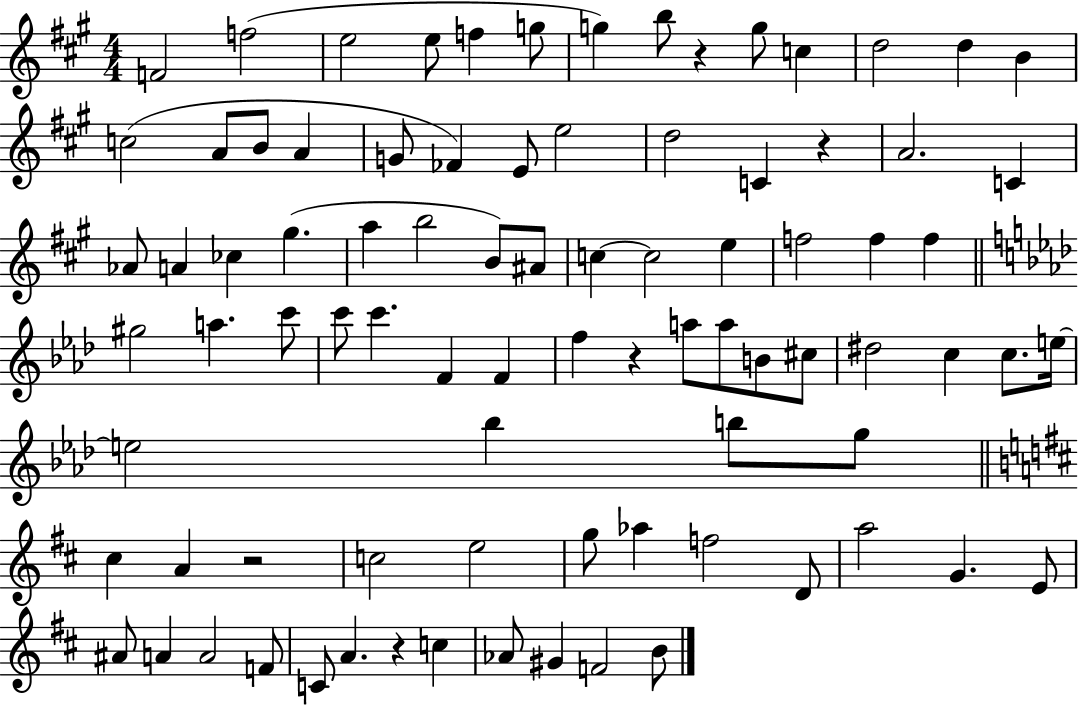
{
  \clef treble
  \numericTimeSignature
  \time 4/4
  \key a \major
  f'2 f''2( | e''2 e''8 f''4 g''8 | g''4) b''8 r4 g''8 c''4 | d''2 d''4 b'4 | \break c''2( a'8 b'8 a'4 | g'8 fes'4) e'8 e''2 | d''2 c'4 r4 | a'2. c'4 | \break aes'8 a'4 ces''4 gis''4.( | a''4 b''2 b'8) ais'8 | c''4~ c''2 e''4 | f''2 f''4 f''4 | \break \bar "||" \break \key aes \major gis''2 a''4. c'''8 | c'''8 c'''4. f'4 f'4 | f''4 r4 a''8 a''8 b'8 cis''8 | dis''2 c''4 c''8. e''16~ | \break e''2 bes''4 b''8 g''8 | \bar "||" \break \key d \major cis''4 a'4 r2 | c''2 e''2 | g''8 aes''4 f''2 d'8 | a''2 g'4. e'8 | \break ais'8 a'4 a'2 f'8 | c'8 a'4. r4 c''4 | aes'8 gis'4 f'2 b'8 | \bar "|."
}